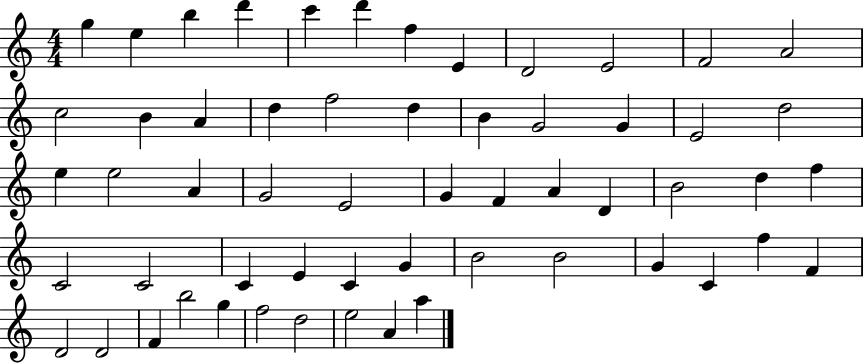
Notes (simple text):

G5/q E5/q B5/q D6/q C6/q D6/q F5/q E4/q D4/h E4/h F4/h A4/h C5/h B4/q A4/q D5/q F5/h D5/q B4/q G4/h G4/q E4/h D5/h E5/q E5/h A4/q G4/h E4/h G4/q F4/q A4/q D4/q B4/h D5/q F5/q C4/h C4/h C4/q E4/q C4/q G4/q B4/h B4/h G4/q C4/q F5/q F4/q D4/h D4/h F4/q B5/h G5/q F5/h D5/h E5/h A4/q A5/q